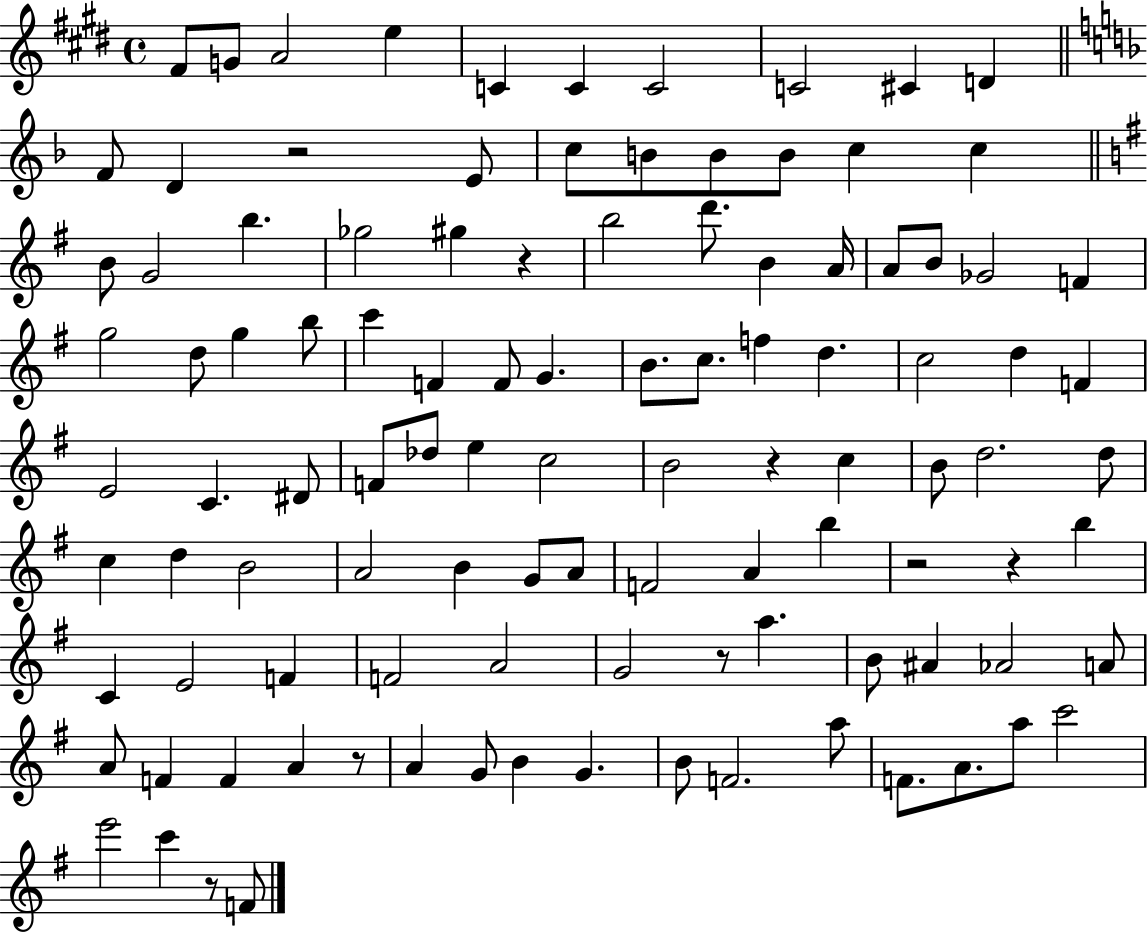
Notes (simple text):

F#4/e G4/e A4/h E5/q C4/q C4/q C4/h C4/h C#4/q D4/q F4/e D4/q R/h E4/e C5/e B4/e B4/e B4/e C5/q C5/q B4/e G4/h B5/q. Gb5/h G#5/q R/q B5/h D6/e. B4/q A4/s A4/e B4/e Gb4/h F4/q G5/h D5/e G5/q B5/e C6/q F4/q F4/e G4/q. B4/e. C5/e. F5/q D5/q. C5/h D5/q F4/q E4/h C4/q. D#4/e F4/e Db5/e E5/q C5/h B4/h R/q C5/q B4/e D5/h. D5/e C5/q D5/q B4/h A4/h B4/q G4/e A4/e F4/h A4/q B5/q R/h R/q B5/q C4/q E4/h F4/q F4/h A4/h G4/h R/e A5/q. B4/e A#4/q Ab4/h A4/e A4/e F4/q F4/q A4/q R/e A4/q G4/e B4/q G4/q. B4/e F4/h. A5/e F4/e. A4/e. A5/e C6/h E6/h C6/q R/e F4/e